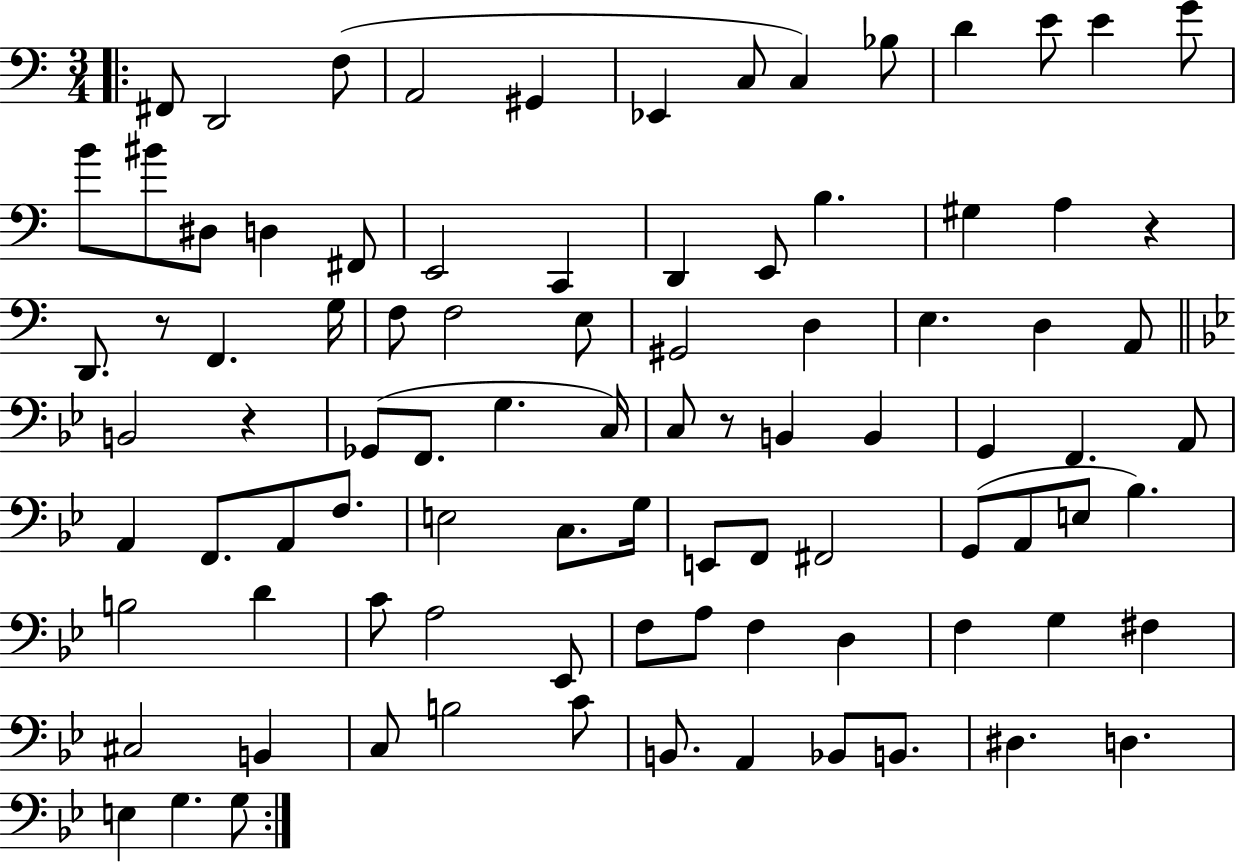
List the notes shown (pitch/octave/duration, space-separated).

F#2/e D2/h F3/e A2/h G#2/q Eb2/q C3/e C3/q Bb3/e D4/q E4/e E4/q G4/e B4/e B#4/e D#3/e D3/q F#2/e E2/h C2/q D2/q E2/e B3/q. G#3/q A3/q R/q D2/e. R/e F2/q. G3/s F3/e F3/h E3/e G#2/h D3/q E3/q. D3/q A2/e B2/h R/q Gb2/e F2/e. G3/q. C3/s C3/e R/e B2/q B2/q G2/q F2/q. A2/e A2/q F2/e. A2/e F3/e. E3/h C3/e. G3/s E2/e F2/e F#2/h G2/e A2/e E3/e Bb3/q. B3/h D4/q C4/e A3/h Eb2/e F3/e A3/e F3/q D3/q F3/q G3/q F#3/q C#3/h B2/q C3/e B3/h C4/e B2/e. A2/q Bb2/e B2/e. D#3/q. D3/q. E3/q G3/q. G3/e